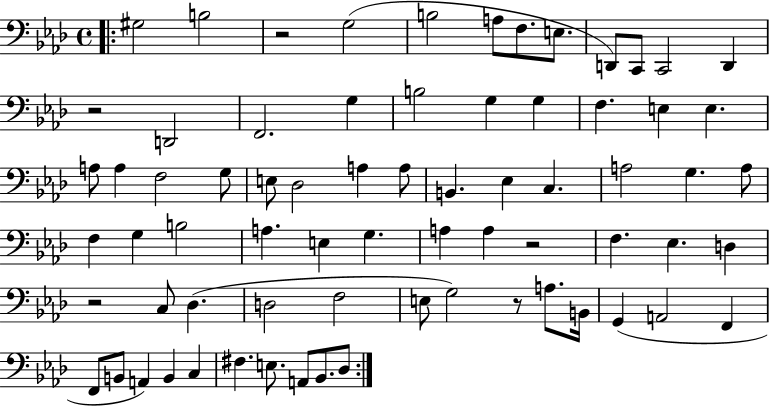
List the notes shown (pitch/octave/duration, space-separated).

G#3/h B3/h R/h G3/h B3/h A3/e F3/e. E3/e. D2/e C2/e C2/h D2/q R/h D2/h F2/h. G3/q B3/h G3/q G3/q F3/q. E3/q E3/q. A3/e A3/q F3/h G3/e E3/e Db3/h A3/q A3/e B2/q. Eb3/q C3/q. A3/h G3/q. A3/e F3/q G3/q B3/h A3/q. E3/q G3/q. A3/q A3/q R/h F3/q. Eb3/q. D3/q R/h C3/e Db3/q. D3/h F3/h E3/e G3/h R/e A3/e. B2/s G2/q A2/h F2/q F2/e B2/e A2/q B2/q C3/q F#3/q. E3/e. A2/e Bb2/e. Db3/e